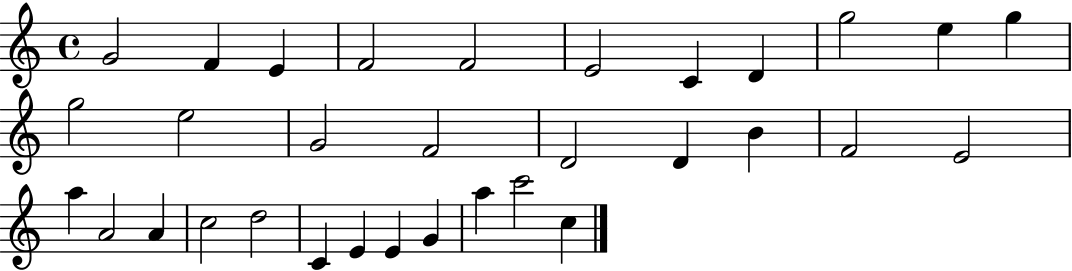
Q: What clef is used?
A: treble